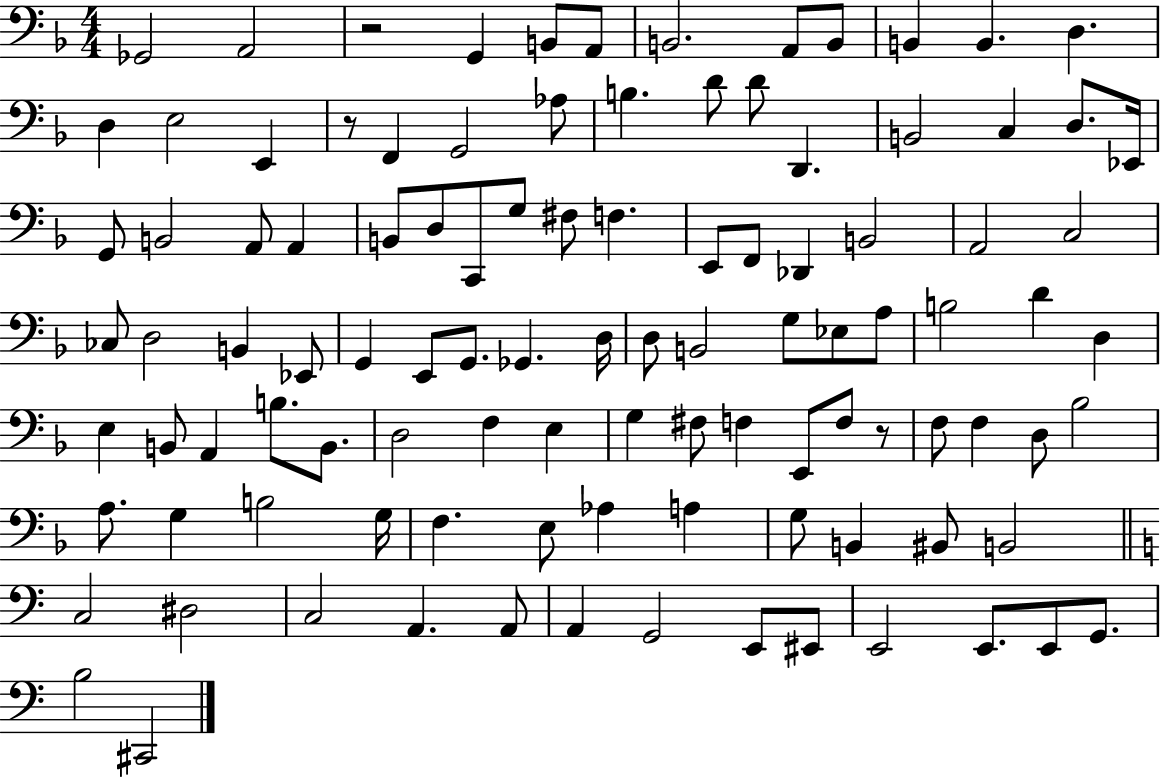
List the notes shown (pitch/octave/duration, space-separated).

Gb2/h A2/h R/h G2/q B2/e A2/e B2/h. A2/e B2/e B2/q B2/q. D3/q. D3/q E3/h E2/q R/e F2/q G2/h Ab3/e B3/q. D4/e D4/e D2/q. B2/h C3/q D3/e. Eb2/s G2/e B2/h A2/e A2/q B2/e D3/e C2/e G3/e F#3/e F3/q. E2/e F2/e Db2/q B2/h A2/h C3/h Cb3/e D3/h B2/q Eb2/e G2/q E2/e G2/e. Gb2/q. D3/s D3/e B2/h G3/e Eb3/e A3/e B3/h D4/q D3/q E3/q B2/e A2/q B3/e. B2/e. D3/h F3/q E3/q G3/q F#3/e F3/q E2/e F3/e R/e F3/e F3/q D3/e Bb3/h A3/e. G3/q B3/h G3/s F3/q. E3/e Ab3/q A3/q G3/e B2/q B#2/e B2/h C3/h D#3/h C3/h A2/q. A2/e A2/q G2/h E2/e E#2/e E2/h E2/e. E2/e G2/e. B3/h C#2/h